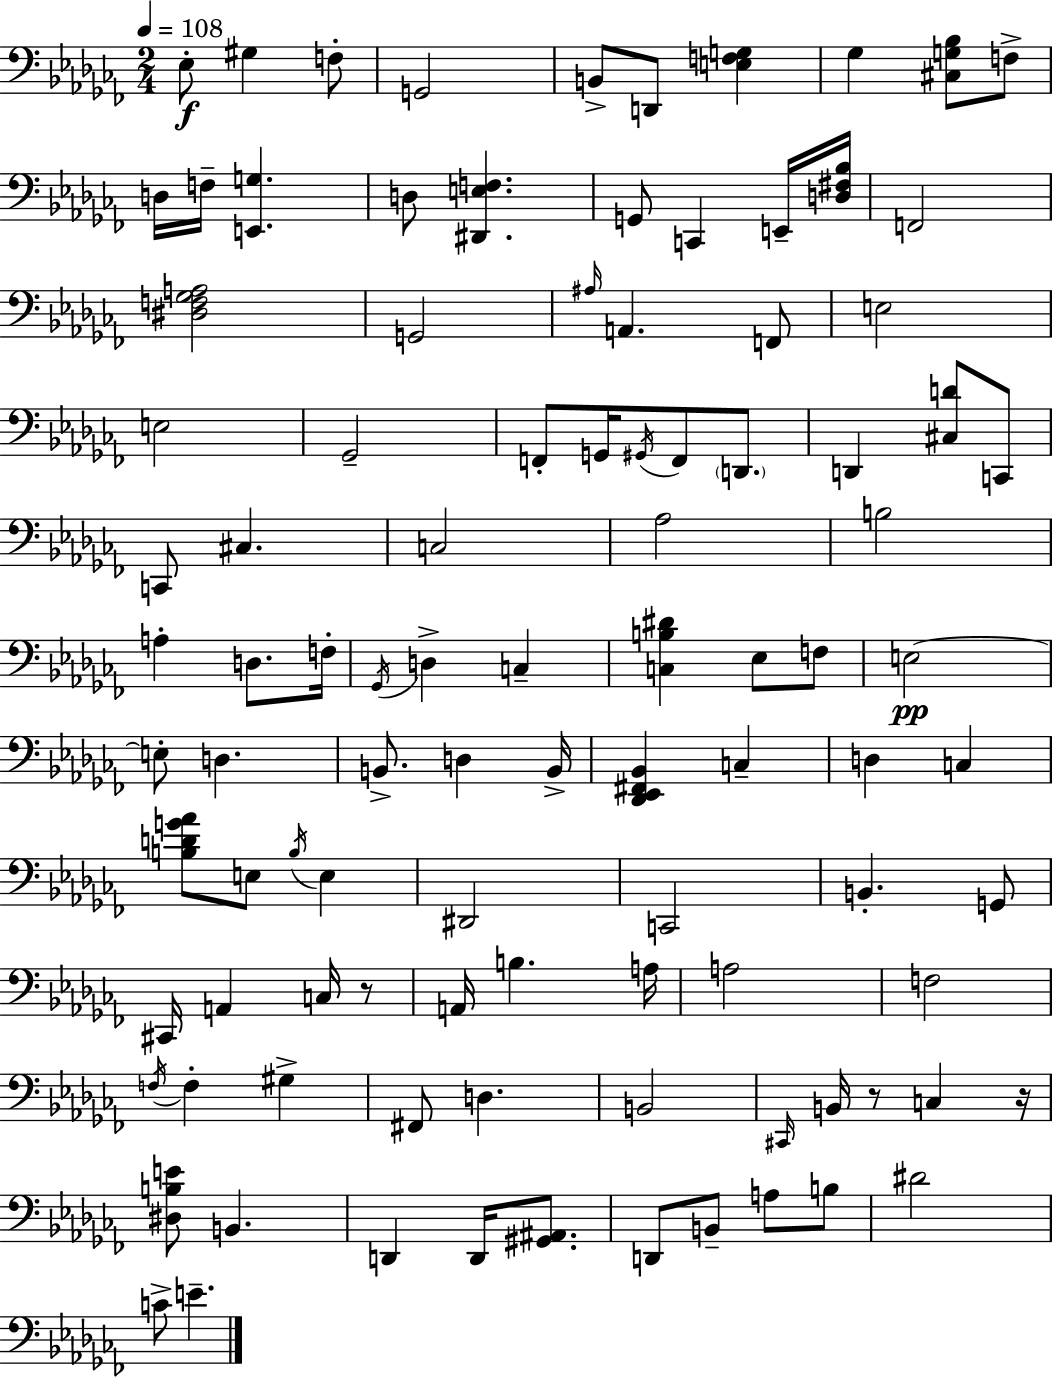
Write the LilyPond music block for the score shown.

{
  \clef bass
  \numericTimeSignature
  \time 2/4
  \key aes \minor
  \tempo 4 = 108
  ees8-.\f gis4 f8-. | g,2 | b,8-> d,8 <e f g>4 | ges4 <cis g bes>8 f8-> | \break d16 f16-- <e, g>4. | d8 <dis, e f>4. | g,8 c,4 e,16-- <d fis bes>16 | f,2 | \break <dis f ges a>2 | g,2 | \grace { ais16 } a,4. f,8 | e2 | \break e2 | ges,2-- | f,8-. g,16 \acciaccatura { gis,16 } f,8 \parenthesize d,8. | d,4 <cis d'>8 c,8 | \break c,8 cis4. | c2 | aes2 | b2 | \break a4-. d8. f16-. | \acciaccatura { ges,16 } d4-> c4-- | <c b dis'>4 ees8 f8 | e2~\pp | \break e8-. d4. | b,8.-> d4 b,16-> | <des, ees, fis, bes,>4 c4-- | d4 c4 | \break <b d' g' aes'>8 e8 \acciaccatura { b16 } e4 | dis,2 | c,2 | b,4.-. g,8 | \break cis,16 a,4 c16 r8 | a,16 b4. a16 | a2 | f2 | \break \acciaccatura { f16 } f4-. gis4-> | fis,8 d4. | b,2 | \grace { cis,16 } b,16 r8 c4 r16 | \break <dis b e'>8 b,4. | d,4 d,16 <gis, ais,>8. | d,8 b,8-- a8 b8 | dis'2 | \break c'8-> e'4.-- | \bar "|."
}